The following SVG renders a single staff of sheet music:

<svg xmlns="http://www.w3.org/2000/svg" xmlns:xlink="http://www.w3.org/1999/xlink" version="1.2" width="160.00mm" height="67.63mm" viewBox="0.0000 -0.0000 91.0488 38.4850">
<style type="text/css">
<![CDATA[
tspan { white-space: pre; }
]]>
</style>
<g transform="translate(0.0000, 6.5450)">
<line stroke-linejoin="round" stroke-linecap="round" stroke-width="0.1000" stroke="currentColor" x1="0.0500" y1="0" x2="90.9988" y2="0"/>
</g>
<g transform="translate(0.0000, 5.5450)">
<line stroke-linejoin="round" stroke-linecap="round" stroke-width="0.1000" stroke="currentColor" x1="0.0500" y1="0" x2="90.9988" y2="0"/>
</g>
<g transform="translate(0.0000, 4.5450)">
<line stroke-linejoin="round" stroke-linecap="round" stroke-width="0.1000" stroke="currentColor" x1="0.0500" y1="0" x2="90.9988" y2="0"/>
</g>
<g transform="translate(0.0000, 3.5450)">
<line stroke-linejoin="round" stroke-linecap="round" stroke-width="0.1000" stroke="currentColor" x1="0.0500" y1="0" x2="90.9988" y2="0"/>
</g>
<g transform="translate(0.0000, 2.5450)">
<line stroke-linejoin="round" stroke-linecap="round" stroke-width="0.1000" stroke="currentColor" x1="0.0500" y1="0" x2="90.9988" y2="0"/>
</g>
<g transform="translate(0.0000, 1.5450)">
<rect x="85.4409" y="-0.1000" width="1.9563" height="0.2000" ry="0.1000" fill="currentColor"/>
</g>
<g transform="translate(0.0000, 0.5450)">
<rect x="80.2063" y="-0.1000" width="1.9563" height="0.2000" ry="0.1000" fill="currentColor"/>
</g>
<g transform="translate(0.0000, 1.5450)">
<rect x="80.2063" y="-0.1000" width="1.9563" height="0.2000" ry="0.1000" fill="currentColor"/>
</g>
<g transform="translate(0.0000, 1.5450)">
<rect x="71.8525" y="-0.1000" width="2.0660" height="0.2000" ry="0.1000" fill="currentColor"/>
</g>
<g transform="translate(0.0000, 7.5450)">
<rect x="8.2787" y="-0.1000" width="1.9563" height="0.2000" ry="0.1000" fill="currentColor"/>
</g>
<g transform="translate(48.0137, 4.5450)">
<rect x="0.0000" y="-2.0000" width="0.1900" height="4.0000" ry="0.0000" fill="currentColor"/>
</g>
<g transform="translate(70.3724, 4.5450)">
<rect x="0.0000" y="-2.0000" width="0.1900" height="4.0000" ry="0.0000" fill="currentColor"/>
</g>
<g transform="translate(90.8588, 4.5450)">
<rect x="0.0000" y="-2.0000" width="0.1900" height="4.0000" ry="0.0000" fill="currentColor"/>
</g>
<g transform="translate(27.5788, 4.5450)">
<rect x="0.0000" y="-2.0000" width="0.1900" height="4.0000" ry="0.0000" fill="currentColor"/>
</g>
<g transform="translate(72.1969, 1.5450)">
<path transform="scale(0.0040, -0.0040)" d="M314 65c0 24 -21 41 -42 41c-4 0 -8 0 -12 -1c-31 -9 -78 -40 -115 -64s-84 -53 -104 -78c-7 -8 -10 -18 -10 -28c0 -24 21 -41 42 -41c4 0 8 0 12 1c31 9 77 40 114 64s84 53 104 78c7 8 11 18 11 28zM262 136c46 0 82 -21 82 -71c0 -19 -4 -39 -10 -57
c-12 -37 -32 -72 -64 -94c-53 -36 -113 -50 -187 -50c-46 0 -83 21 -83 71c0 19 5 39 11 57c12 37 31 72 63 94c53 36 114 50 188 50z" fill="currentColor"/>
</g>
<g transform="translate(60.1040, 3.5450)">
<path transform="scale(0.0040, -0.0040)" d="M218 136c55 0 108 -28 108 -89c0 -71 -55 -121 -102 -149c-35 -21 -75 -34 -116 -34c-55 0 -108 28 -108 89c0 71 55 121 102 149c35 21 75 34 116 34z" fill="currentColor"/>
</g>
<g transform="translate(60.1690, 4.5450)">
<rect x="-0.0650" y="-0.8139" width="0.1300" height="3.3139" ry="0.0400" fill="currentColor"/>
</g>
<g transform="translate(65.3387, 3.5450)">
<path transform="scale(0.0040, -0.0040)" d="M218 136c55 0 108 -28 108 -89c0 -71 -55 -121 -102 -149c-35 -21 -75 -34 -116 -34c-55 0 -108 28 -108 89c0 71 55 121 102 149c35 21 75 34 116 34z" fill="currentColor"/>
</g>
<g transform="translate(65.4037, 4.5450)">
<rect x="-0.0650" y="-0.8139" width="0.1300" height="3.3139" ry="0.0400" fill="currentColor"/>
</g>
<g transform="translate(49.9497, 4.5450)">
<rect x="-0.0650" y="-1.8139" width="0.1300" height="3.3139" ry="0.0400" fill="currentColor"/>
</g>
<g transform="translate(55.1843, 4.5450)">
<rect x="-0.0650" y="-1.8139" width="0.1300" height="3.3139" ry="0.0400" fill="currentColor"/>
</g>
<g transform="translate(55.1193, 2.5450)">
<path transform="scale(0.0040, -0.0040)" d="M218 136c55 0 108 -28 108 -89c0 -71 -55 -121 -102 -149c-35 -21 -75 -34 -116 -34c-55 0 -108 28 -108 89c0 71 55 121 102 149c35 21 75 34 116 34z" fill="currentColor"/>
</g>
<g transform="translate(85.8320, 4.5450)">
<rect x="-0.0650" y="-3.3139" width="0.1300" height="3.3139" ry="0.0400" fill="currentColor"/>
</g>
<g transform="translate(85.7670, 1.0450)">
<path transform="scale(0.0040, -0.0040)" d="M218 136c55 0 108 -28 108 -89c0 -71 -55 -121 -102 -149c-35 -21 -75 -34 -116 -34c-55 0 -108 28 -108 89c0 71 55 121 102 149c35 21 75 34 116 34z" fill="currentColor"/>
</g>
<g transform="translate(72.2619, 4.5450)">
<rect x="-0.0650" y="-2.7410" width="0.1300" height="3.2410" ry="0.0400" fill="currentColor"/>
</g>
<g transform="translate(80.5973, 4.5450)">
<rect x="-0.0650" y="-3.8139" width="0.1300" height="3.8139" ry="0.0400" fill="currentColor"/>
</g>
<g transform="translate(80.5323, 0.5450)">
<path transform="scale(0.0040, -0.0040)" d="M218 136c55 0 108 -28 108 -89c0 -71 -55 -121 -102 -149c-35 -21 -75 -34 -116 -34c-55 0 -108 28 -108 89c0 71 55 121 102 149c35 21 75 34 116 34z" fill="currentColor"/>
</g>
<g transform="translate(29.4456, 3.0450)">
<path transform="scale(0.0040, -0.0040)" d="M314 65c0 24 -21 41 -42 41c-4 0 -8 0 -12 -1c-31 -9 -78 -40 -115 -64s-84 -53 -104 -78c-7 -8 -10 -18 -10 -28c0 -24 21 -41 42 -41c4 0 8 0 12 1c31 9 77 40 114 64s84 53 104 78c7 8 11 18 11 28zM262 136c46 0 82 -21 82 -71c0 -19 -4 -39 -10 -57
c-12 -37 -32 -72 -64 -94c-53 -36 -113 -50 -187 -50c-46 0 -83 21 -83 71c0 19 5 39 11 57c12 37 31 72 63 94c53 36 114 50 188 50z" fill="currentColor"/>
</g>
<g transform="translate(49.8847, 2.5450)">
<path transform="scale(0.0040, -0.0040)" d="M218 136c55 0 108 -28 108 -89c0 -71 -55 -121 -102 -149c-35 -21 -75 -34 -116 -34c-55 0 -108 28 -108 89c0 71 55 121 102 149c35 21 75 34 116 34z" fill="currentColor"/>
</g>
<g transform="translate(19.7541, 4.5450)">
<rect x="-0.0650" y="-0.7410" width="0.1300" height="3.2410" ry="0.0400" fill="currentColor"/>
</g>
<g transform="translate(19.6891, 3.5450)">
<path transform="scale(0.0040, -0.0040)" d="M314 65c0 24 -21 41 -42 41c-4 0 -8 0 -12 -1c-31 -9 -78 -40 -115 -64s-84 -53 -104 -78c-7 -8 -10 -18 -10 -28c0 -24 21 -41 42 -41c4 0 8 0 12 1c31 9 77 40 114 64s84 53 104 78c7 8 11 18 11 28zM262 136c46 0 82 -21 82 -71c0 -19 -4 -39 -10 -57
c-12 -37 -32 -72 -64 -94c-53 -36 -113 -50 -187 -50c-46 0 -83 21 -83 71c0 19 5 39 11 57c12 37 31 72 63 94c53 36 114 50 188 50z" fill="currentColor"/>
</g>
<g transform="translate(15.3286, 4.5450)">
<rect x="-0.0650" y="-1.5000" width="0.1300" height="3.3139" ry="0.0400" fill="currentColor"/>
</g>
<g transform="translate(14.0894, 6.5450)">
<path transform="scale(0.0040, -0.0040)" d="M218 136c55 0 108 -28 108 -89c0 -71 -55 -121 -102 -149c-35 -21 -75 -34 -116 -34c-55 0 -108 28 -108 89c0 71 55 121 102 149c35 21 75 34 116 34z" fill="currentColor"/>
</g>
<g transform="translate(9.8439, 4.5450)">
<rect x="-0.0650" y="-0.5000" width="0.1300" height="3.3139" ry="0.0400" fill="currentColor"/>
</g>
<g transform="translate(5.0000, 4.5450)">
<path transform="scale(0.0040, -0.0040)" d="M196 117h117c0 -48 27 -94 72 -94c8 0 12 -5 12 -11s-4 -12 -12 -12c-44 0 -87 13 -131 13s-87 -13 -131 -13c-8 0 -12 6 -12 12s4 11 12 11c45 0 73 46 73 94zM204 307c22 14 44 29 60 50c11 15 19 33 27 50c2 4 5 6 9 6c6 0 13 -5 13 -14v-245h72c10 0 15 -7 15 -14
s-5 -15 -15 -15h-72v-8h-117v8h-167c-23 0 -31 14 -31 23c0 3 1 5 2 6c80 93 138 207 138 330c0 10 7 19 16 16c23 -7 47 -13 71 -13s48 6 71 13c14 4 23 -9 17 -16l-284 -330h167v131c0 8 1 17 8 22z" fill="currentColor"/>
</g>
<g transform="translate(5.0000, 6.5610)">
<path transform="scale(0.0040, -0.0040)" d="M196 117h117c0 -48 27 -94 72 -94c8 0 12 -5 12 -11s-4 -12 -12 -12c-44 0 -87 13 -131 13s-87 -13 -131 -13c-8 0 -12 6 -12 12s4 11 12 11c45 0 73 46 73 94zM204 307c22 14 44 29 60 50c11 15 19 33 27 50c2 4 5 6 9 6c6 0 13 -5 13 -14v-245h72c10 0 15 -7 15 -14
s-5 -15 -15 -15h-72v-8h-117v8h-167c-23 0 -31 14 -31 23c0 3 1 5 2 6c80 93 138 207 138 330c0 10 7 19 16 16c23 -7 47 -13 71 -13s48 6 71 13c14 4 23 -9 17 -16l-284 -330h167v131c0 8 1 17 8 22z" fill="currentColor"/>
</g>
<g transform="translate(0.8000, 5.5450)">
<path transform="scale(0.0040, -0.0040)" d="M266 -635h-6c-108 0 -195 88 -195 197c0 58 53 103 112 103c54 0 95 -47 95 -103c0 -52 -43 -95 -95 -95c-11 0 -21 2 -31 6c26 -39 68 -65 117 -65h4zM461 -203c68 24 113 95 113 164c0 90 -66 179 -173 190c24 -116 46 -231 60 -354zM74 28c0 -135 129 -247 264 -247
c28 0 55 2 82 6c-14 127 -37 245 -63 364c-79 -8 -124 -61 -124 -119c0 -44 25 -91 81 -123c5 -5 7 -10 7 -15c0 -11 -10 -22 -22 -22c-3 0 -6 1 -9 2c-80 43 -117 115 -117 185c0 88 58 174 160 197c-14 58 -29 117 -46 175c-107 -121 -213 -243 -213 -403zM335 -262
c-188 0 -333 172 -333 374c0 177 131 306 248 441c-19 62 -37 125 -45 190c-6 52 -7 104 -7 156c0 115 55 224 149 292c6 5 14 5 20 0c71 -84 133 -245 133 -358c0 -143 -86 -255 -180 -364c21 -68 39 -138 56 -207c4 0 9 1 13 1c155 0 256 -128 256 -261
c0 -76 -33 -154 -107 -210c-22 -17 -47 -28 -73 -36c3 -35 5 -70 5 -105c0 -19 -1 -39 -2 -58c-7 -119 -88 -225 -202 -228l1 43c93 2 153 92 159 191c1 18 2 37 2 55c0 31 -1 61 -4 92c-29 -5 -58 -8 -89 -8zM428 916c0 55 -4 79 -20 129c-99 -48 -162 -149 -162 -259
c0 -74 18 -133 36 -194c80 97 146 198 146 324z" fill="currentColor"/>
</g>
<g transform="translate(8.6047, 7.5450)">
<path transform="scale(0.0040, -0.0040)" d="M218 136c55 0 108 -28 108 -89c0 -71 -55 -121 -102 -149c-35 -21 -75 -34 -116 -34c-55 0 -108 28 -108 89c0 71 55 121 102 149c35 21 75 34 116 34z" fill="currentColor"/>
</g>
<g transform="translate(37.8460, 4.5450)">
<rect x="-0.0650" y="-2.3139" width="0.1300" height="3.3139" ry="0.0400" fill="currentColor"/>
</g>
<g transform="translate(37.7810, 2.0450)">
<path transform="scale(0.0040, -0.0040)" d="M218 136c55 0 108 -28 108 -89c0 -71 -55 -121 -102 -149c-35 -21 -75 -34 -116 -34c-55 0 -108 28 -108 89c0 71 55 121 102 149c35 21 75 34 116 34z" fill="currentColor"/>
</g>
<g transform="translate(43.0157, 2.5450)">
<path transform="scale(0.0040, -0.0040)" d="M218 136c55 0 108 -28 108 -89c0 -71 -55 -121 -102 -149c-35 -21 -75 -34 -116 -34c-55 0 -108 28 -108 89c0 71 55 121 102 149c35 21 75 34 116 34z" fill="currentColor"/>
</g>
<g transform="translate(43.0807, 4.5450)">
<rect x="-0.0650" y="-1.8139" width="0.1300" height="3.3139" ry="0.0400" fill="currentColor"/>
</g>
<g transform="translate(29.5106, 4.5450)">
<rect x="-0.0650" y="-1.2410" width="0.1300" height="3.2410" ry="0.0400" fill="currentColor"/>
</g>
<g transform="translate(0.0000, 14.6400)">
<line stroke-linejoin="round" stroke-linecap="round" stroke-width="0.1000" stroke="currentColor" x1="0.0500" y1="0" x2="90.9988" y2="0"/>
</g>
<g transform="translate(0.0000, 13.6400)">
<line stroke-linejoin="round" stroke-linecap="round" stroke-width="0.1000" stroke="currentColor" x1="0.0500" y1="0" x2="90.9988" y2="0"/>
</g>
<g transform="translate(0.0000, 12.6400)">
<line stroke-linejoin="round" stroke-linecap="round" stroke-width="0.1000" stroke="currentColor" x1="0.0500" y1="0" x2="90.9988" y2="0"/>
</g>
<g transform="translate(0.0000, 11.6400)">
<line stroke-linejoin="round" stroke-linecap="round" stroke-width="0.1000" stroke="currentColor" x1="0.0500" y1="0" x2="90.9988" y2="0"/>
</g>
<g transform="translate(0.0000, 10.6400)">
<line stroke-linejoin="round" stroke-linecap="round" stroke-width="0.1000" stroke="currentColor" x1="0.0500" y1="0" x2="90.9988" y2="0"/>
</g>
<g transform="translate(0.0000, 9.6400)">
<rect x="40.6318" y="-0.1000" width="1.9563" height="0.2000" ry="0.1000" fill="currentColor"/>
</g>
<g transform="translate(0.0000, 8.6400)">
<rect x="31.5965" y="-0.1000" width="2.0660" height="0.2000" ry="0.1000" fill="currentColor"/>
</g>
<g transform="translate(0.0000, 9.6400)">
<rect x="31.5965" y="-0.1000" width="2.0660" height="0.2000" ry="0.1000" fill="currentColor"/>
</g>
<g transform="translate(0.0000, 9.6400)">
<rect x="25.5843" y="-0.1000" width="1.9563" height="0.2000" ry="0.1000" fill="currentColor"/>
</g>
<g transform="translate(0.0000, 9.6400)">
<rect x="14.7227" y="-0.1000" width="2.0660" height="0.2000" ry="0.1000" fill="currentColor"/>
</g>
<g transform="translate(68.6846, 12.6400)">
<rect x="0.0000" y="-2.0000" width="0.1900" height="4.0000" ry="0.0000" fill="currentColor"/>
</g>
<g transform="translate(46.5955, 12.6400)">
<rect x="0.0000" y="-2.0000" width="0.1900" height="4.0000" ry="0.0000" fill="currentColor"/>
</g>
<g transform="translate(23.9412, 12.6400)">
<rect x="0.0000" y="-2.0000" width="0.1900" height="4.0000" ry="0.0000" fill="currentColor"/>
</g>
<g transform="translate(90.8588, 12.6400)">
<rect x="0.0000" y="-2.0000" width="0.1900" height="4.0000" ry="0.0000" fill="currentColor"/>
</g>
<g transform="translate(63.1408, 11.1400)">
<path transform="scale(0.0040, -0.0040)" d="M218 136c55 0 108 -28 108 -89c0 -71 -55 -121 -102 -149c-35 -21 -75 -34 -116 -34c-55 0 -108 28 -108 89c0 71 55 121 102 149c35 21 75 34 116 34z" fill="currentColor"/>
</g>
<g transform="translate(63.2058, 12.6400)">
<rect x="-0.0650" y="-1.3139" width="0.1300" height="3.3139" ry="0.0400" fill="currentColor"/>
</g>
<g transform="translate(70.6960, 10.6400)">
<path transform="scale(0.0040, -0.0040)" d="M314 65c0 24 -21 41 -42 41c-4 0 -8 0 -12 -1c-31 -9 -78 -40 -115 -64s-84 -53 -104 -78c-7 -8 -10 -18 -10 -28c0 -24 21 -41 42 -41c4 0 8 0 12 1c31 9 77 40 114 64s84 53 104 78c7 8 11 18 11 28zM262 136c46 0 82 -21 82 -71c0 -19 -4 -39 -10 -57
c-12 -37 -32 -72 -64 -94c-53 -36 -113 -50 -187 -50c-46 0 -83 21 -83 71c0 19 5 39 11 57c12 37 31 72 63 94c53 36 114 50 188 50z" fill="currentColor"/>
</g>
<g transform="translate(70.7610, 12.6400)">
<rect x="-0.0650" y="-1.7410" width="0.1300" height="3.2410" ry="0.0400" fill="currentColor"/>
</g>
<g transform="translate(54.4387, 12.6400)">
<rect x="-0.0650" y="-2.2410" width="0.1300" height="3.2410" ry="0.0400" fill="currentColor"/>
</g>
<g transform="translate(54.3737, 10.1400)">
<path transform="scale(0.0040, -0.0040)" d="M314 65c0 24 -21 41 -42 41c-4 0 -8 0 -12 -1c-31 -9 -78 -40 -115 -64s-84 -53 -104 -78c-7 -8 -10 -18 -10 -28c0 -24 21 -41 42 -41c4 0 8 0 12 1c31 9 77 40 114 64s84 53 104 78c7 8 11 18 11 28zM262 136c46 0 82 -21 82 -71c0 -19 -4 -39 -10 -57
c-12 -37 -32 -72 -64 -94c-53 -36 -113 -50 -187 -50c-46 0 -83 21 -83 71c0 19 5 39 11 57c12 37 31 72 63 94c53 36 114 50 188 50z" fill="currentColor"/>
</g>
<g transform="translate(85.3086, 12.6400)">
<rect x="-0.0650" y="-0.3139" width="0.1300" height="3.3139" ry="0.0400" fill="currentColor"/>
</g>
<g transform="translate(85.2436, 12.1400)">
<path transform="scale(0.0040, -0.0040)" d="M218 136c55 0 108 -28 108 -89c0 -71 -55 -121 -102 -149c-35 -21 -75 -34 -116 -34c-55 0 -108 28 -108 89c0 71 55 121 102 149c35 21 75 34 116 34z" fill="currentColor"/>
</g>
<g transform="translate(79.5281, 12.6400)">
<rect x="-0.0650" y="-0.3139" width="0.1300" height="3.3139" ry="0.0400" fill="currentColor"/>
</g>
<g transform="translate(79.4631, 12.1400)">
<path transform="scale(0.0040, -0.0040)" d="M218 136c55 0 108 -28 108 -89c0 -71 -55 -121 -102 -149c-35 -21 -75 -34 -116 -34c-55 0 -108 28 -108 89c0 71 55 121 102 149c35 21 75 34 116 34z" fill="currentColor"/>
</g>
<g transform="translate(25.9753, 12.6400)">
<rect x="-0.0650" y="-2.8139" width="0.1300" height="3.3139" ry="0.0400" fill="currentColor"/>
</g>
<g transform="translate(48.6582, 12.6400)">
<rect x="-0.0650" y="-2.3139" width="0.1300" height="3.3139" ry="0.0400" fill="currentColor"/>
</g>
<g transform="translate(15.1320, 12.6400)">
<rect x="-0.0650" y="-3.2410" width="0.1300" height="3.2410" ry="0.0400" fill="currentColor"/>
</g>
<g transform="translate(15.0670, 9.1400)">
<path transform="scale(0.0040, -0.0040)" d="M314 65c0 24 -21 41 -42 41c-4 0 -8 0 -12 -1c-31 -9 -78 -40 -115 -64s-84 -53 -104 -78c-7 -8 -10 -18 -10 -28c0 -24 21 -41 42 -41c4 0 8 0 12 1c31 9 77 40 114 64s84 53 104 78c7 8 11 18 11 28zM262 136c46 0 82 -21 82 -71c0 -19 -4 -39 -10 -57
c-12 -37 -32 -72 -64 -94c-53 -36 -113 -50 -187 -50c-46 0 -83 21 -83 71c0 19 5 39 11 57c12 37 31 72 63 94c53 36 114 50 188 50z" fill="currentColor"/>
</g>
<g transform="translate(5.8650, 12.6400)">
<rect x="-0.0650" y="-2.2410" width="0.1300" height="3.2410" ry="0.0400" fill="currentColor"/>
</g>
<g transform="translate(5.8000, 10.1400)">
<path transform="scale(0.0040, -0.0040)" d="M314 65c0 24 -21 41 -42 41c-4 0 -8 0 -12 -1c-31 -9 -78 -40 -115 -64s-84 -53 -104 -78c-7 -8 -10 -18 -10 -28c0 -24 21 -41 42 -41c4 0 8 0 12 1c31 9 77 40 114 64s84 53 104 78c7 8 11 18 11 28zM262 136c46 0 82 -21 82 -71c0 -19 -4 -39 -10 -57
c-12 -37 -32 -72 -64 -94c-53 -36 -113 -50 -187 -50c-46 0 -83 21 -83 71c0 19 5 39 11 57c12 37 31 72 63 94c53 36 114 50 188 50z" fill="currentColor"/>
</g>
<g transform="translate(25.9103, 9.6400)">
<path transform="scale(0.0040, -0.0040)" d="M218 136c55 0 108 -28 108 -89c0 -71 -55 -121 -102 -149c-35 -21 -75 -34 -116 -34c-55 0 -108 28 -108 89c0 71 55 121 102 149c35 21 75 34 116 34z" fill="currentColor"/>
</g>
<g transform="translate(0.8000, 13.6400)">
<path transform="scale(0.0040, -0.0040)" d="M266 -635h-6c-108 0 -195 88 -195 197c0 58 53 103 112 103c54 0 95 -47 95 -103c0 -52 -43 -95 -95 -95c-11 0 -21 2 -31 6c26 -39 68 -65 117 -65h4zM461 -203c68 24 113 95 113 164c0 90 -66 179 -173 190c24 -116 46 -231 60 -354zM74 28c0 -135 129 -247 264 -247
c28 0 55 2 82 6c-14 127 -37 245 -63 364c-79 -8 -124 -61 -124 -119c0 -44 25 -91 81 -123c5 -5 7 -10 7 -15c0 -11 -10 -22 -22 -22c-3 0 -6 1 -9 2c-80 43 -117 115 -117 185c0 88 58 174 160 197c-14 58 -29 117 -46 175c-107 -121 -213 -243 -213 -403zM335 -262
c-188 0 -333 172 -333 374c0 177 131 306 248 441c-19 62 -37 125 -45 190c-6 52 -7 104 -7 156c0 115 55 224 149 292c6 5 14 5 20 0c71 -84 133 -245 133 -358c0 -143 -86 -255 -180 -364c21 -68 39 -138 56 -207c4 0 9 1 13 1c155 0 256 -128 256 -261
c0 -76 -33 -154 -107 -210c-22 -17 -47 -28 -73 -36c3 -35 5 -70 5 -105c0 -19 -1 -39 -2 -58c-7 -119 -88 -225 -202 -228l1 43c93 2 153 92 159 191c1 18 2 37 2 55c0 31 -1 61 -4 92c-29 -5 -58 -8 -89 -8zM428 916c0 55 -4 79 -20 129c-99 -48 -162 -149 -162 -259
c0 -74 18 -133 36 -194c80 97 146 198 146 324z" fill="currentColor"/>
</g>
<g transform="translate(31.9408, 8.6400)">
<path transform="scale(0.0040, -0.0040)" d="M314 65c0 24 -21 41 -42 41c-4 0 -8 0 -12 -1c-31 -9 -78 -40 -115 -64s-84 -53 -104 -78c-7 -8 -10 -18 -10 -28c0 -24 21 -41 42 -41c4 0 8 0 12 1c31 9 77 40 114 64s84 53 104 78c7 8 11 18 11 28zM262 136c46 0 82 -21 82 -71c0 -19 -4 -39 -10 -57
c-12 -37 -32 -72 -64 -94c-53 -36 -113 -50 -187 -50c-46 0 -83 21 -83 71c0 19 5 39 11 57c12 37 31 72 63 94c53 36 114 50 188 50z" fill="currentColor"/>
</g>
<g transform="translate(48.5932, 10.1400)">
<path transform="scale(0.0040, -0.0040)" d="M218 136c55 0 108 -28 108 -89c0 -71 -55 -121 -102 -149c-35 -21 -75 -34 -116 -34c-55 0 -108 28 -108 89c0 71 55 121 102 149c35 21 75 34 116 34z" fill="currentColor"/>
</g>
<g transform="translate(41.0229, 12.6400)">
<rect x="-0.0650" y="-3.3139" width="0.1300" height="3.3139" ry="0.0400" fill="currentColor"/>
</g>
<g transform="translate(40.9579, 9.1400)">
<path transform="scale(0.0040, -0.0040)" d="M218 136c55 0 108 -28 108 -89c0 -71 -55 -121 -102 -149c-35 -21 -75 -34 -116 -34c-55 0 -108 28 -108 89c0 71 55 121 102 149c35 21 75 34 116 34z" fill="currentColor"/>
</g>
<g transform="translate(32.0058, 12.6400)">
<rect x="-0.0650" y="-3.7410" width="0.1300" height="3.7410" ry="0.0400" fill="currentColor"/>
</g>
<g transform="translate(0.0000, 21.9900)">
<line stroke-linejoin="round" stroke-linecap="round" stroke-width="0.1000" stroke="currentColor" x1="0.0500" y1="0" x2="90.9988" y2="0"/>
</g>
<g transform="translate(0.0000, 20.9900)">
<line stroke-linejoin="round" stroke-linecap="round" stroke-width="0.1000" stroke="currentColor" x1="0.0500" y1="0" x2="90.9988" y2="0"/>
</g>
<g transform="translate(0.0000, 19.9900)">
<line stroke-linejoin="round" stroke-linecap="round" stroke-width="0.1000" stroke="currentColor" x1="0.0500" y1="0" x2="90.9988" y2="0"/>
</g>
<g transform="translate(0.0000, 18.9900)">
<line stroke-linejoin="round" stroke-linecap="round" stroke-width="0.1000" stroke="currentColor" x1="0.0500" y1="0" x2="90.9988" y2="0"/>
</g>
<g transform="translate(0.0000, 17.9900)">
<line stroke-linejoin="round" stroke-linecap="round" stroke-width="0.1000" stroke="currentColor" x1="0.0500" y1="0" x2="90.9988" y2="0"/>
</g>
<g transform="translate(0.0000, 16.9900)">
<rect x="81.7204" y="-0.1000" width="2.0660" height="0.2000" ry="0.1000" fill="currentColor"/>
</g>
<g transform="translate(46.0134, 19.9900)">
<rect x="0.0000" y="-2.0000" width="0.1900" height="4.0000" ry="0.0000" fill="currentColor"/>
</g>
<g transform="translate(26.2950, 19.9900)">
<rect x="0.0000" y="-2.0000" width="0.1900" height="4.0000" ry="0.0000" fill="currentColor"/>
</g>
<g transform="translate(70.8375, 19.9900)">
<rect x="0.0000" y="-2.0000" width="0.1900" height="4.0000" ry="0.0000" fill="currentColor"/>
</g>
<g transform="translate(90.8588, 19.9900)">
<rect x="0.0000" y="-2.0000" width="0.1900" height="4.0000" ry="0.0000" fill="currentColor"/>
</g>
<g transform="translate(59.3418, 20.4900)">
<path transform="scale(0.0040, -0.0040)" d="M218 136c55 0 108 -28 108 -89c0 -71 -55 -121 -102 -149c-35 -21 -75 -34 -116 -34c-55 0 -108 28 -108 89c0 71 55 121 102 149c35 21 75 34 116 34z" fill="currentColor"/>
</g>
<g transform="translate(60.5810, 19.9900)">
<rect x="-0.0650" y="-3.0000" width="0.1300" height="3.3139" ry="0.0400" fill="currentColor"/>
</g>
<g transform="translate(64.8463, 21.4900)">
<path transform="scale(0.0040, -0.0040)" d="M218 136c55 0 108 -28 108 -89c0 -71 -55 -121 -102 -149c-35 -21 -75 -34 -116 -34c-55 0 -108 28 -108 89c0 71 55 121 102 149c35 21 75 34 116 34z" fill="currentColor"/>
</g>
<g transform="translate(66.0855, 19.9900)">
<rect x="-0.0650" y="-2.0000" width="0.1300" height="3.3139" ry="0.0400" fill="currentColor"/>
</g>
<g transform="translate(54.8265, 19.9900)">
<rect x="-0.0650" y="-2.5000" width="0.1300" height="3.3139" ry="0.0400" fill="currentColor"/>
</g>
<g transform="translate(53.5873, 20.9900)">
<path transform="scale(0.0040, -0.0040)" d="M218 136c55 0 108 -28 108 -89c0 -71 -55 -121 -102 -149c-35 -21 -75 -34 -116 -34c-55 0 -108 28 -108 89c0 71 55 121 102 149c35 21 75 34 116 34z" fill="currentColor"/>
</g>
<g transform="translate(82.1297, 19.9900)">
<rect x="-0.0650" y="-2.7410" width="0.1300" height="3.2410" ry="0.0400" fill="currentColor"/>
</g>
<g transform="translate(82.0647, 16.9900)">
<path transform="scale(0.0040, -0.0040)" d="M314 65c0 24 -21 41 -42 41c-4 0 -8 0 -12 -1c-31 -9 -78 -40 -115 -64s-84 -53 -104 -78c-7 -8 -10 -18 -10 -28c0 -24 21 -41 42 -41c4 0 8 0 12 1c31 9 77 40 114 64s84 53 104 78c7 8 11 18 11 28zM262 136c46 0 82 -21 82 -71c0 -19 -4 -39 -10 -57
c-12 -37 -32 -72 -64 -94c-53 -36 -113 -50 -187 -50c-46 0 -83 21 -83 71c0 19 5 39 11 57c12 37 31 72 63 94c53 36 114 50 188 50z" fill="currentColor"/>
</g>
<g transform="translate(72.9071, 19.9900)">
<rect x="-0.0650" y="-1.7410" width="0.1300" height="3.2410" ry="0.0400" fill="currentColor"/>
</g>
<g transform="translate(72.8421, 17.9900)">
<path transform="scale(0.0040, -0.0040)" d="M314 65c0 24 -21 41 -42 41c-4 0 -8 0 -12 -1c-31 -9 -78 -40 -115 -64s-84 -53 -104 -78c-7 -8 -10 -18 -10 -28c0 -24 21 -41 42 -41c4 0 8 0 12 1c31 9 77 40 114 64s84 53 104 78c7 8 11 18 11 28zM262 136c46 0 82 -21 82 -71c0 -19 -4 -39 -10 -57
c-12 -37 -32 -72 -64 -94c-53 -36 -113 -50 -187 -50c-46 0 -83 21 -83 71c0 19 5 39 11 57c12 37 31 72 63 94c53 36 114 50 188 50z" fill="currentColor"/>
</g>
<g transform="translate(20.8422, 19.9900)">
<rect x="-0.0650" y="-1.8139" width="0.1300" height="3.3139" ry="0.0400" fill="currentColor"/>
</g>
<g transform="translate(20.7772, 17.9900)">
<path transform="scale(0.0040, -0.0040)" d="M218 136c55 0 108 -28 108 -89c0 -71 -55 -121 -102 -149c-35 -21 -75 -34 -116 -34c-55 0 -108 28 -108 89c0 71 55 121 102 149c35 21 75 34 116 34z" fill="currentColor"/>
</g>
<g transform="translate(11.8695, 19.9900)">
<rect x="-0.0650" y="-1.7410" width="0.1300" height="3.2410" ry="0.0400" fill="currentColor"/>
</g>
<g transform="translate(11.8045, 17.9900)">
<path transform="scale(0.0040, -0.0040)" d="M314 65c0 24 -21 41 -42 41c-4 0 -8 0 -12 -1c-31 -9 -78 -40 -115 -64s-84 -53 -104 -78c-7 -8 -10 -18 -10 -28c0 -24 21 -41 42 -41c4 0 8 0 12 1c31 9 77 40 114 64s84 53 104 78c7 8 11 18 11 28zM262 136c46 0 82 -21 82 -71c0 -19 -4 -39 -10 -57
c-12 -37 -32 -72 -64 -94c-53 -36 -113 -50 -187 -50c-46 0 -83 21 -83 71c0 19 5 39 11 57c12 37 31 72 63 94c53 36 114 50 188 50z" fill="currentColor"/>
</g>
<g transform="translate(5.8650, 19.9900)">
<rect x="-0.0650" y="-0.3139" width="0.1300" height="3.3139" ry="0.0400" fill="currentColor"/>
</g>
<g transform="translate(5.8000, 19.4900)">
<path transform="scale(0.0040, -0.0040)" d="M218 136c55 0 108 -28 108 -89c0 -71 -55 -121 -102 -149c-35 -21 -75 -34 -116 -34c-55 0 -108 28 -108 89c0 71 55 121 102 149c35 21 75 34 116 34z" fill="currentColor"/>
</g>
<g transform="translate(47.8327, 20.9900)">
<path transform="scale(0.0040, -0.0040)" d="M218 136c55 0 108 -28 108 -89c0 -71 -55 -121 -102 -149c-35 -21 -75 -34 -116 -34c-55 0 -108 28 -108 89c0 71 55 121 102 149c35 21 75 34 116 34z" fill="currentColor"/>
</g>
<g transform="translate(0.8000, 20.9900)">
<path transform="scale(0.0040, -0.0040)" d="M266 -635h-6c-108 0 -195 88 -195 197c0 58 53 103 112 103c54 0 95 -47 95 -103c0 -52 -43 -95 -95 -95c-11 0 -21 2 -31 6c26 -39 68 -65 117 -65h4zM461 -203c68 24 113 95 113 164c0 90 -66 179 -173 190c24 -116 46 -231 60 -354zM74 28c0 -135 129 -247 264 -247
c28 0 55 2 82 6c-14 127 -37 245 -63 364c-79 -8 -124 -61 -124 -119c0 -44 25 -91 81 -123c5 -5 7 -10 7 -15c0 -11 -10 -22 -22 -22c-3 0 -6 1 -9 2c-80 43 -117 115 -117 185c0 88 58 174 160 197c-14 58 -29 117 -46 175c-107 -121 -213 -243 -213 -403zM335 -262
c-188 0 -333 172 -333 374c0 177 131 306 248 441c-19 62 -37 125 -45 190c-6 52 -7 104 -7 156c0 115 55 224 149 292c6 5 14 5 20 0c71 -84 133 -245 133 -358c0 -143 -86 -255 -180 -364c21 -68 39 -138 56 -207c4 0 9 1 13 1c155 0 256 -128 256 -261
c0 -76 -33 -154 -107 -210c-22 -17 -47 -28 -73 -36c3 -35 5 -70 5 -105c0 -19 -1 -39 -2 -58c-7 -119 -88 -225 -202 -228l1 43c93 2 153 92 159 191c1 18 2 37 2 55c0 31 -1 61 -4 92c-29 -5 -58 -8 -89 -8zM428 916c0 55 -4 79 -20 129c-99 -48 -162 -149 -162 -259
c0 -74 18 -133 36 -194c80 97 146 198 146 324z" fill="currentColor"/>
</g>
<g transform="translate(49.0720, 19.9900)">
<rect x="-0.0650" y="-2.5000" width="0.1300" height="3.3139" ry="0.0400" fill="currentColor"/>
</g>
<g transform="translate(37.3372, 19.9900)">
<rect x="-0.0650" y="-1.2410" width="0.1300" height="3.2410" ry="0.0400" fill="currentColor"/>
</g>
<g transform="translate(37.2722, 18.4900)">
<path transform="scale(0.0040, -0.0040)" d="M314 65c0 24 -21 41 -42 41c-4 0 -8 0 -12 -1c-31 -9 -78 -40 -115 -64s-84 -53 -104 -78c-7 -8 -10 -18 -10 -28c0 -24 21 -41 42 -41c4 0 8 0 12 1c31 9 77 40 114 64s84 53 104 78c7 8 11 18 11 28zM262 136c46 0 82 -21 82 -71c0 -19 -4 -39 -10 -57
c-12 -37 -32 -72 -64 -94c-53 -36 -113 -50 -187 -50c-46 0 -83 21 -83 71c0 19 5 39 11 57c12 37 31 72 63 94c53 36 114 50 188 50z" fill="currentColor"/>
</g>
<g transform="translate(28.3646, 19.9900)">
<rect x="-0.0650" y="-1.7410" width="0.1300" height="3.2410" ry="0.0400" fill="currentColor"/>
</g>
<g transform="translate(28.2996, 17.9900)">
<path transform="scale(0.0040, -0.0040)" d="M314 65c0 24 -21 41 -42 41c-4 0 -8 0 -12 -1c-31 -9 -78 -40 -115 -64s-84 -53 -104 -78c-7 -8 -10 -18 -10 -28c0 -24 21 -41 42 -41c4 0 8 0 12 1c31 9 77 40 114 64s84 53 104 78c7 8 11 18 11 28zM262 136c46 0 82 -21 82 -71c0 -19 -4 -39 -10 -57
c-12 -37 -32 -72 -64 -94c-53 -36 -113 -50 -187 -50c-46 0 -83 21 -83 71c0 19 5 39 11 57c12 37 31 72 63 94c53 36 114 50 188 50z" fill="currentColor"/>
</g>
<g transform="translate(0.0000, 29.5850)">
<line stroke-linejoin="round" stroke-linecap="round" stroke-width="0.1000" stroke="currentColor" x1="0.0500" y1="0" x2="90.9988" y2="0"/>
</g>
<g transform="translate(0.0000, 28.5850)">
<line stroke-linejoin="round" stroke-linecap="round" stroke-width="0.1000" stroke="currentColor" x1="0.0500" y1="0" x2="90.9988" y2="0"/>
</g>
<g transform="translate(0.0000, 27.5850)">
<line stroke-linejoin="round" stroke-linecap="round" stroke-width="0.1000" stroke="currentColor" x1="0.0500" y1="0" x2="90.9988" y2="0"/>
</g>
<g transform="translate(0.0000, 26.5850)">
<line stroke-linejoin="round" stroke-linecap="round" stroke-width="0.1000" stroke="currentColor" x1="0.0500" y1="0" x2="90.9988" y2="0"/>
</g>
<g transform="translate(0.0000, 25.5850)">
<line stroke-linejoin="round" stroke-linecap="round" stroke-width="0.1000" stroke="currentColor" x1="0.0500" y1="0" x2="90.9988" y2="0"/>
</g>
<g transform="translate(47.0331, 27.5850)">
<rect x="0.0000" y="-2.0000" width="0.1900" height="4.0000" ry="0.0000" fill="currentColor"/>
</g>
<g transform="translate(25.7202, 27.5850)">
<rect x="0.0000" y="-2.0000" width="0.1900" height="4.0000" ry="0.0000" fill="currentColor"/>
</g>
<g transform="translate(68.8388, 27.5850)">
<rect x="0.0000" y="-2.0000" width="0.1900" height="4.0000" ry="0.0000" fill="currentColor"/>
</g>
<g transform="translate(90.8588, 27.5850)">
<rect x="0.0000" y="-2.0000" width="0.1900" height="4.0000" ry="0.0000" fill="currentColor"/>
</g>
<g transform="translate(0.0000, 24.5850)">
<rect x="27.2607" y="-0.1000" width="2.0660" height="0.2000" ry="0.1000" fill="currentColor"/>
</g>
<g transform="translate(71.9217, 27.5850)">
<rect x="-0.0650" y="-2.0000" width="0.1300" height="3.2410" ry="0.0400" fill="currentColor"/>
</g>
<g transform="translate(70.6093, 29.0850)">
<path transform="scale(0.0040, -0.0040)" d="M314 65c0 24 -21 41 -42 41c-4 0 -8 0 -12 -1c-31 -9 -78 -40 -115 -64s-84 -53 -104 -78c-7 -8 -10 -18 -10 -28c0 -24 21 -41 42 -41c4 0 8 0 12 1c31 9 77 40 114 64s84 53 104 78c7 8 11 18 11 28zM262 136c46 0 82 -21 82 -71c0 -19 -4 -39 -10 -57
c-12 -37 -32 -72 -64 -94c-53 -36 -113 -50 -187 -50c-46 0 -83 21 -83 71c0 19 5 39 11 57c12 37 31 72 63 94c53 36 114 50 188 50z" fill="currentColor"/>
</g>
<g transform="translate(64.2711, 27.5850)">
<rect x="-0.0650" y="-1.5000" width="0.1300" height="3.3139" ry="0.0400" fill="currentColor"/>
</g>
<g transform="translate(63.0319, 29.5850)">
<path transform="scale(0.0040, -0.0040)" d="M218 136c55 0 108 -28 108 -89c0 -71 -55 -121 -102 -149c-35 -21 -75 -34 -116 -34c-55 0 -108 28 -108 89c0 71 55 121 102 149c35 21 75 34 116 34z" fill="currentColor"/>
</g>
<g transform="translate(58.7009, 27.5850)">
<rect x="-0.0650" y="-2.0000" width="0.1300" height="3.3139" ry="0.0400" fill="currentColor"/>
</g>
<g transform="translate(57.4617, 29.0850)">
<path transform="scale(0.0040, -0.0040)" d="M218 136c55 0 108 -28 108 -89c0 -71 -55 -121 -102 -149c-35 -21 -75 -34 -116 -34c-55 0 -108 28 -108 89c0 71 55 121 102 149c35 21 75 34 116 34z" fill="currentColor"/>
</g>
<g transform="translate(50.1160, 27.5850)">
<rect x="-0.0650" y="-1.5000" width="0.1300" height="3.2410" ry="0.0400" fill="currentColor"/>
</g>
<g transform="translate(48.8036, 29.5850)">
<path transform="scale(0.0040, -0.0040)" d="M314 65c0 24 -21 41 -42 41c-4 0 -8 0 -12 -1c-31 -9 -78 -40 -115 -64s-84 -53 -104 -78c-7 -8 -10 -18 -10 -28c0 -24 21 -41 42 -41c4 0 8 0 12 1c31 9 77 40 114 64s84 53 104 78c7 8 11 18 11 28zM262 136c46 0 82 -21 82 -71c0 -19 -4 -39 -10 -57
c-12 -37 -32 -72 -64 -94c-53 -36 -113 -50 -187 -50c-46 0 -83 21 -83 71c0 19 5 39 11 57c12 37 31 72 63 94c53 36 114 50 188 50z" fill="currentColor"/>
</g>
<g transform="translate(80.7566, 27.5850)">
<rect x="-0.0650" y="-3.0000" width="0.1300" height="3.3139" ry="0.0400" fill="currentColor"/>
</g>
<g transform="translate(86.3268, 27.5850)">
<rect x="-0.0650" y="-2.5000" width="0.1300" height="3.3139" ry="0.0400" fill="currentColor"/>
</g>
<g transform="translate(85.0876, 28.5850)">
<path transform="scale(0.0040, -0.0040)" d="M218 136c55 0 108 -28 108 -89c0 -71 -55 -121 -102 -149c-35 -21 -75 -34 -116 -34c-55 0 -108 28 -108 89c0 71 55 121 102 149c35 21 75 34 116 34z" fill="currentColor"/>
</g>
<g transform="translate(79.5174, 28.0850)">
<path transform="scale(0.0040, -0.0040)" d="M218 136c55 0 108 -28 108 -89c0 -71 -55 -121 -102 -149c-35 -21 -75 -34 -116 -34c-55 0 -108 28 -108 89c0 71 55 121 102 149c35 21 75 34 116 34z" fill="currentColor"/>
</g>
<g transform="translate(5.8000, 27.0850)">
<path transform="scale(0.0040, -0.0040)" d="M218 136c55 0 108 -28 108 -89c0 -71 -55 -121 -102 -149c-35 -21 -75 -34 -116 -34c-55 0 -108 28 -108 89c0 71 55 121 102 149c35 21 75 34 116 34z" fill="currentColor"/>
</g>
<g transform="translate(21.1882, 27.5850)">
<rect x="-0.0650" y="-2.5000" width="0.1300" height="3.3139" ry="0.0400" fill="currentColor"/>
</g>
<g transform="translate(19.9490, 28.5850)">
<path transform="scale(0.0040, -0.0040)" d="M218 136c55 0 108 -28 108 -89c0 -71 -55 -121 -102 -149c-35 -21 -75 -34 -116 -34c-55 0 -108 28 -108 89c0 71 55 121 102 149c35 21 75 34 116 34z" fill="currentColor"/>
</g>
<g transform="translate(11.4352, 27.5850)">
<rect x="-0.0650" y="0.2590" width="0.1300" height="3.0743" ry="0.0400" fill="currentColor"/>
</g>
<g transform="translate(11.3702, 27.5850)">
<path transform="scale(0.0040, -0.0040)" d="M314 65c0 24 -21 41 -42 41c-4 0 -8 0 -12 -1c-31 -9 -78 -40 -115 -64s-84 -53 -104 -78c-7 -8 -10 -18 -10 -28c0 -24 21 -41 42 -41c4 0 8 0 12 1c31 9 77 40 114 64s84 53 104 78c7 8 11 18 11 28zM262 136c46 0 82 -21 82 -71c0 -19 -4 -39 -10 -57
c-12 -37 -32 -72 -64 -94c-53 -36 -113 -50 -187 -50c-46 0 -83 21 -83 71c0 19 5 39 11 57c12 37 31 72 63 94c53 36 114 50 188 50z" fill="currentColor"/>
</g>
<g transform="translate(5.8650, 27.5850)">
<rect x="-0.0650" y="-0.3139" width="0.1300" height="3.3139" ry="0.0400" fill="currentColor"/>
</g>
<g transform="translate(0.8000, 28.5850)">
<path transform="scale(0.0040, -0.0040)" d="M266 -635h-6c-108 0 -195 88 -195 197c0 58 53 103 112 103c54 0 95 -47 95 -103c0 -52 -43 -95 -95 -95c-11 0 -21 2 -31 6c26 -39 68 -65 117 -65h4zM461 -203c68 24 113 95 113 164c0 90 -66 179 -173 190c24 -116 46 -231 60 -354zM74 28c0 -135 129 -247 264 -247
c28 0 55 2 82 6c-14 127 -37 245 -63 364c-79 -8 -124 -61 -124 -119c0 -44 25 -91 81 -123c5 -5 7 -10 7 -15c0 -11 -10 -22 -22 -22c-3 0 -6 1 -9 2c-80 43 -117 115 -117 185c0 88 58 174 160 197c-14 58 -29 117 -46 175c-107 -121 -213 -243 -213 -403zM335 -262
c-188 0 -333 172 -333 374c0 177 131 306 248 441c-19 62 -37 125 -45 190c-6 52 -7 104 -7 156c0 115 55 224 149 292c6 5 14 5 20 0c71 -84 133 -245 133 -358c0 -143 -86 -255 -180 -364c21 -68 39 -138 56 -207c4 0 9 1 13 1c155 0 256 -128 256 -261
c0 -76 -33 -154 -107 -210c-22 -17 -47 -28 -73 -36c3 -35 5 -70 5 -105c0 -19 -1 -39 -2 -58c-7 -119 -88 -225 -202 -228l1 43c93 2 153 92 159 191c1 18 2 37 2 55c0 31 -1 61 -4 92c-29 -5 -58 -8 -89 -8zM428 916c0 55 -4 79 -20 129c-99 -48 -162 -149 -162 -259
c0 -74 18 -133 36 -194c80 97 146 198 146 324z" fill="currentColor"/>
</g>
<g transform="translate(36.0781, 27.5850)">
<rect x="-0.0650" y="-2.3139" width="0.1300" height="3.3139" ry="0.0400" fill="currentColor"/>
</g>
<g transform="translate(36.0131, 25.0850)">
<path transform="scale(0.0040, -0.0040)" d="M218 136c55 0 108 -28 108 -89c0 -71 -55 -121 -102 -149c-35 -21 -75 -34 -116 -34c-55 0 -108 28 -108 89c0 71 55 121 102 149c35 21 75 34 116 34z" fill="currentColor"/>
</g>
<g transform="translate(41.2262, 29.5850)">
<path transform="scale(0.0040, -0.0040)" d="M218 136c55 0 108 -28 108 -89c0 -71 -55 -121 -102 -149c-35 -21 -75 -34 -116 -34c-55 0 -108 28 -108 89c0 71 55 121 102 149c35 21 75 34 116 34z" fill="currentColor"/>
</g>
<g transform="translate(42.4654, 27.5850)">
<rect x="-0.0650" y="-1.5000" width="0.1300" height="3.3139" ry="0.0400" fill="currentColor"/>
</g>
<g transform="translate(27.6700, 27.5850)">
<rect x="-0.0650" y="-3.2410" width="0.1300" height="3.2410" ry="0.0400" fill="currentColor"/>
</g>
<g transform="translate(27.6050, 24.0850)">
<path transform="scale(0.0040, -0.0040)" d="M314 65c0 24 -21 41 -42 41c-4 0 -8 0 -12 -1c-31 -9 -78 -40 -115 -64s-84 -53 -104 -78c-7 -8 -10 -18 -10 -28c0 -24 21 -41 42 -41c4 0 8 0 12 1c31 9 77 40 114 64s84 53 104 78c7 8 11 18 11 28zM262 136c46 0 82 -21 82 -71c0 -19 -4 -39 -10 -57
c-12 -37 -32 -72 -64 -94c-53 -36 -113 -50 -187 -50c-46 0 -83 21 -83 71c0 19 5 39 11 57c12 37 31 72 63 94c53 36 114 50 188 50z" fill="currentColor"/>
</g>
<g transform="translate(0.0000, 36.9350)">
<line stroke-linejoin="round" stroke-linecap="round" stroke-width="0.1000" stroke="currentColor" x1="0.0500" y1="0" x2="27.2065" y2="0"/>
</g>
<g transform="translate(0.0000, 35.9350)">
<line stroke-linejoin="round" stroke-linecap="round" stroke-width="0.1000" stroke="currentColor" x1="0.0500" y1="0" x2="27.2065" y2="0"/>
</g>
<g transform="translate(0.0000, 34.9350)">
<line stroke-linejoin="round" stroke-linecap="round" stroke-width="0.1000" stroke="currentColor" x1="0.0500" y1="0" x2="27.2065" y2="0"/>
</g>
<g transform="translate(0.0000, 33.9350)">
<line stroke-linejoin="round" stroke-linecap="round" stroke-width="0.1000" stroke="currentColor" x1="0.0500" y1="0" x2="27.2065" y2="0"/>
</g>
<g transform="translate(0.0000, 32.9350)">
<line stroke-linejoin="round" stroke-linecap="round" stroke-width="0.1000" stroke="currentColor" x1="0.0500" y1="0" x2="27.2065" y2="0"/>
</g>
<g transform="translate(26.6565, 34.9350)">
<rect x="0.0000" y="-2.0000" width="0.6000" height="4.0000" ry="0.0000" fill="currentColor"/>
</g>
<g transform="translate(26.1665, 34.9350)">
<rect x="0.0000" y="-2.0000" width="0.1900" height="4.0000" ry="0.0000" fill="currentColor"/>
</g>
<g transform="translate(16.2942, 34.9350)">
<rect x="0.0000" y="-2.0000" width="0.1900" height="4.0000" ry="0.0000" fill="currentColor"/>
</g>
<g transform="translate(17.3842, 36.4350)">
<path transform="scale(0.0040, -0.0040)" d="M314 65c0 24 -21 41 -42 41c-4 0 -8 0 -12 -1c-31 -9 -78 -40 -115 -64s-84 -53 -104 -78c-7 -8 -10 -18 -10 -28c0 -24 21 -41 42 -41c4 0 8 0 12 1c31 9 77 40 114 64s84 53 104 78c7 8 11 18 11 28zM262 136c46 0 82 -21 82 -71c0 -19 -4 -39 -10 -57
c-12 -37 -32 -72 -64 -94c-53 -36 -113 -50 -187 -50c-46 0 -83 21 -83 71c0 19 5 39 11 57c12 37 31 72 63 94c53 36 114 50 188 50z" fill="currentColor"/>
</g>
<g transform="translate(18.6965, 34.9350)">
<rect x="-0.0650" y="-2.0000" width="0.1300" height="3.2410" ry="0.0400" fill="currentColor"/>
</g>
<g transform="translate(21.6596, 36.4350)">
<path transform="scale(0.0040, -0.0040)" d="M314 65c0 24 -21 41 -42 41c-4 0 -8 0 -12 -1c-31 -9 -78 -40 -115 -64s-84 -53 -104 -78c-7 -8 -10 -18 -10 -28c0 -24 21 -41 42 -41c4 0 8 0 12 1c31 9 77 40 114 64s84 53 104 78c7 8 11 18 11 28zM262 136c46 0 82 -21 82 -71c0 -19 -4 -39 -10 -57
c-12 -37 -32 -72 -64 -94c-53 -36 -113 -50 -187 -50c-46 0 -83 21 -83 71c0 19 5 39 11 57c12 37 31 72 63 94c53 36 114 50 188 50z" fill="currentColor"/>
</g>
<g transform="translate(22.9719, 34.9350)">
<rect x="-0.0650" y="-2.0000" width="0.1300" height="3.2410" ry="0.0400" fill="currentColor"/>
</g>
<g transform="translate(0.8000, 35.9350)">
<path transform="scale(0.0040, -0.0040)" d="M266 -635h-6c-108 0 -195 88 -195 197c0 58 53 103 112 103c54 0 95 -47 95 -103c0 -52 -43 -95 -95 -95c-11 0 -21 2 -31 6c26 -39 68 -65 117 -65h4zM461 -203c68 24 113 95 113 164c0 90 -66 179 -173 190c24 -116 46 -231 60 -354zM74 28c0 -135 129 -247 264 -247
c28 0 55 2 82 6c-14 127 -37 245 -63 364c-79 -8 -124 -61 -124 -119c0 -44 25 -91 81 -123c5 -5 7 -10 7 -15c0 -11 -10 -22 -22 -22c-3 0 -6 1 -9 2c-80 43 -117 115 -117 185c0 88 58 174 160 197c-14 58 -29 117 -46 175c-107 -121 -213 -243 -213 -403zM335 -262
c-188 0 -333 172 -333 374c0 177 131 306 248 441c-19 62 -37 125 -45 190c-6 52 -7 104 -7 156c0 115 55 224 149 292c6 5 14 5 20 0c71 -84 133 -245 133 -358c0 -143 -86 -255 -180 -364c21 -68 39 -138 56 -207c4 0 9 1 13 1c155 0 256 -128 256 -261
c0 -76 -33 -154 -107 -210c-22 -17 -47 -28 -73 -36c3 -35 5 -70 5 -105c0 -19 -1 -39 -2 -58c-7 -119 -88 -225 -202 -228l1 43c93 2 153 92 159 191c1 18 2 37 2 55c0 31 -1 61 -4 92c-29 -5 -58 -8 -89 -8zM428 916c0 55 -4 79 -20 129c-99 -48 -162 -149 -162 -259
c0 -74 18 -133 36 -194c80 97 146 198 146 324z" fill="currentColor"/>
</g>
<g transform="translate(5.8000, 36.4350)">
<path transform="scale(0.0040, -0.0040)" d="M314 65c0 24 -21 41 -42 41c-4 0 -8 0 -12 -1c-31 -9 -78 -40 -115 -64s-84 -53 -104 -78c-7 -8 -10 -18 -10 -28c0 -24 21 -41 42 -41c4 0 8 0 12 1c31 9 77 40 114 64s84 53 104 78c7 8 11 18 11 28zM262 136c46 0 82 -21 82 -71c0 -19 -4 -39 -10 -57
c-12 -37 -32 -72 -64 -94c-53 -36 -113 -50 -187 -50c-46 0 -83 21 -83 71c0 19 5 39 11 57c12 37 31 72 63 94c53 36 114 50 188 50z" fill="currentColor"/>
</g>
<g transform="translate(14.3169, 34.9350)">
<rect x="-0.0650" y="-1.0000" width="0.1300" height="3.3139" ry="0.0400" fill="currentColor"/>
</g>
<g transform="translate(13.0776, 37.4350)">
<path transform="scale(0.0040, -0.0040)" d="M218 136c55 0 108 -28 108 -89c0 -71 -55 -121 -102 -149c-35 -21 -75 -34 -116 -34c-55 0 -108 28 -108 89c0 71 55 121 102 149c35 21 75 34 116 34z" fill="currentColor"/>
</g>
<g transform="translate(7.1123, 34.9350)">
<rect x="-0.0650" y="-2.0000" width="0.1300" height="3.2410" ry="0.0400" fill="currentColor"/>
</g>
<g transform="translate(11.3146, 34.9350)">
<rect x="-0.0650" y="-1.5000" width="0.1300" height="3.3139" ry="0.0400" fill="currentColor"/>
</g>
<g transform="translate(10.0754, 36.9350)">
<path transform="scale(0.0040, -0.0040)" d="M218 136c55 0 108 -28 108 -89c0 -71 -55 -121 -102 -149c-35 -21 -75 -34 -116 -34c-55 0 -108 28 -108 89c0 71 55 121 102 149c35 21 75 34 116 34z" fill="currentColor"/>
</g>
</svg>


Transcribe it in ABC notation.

X:1
T:
M:4/4
L:1/8
K:C
C2 E2 d4 | e4 g2 f2 | f2 f2 d2 d2 | a4 c'2 b2 |
g4 b4 | a2 c'4 b2 | g2 g4 e2 | f4 c2 c2 |
c2 f4 f2 | f4 e4 | G2 G2 A2 F2 | f4 a4 |
c2 B4 G2 | b4 g2 E2 | E4 F2 E2 | F4 A2 G2 |
F4 E2 D2 | F4 F4 |]